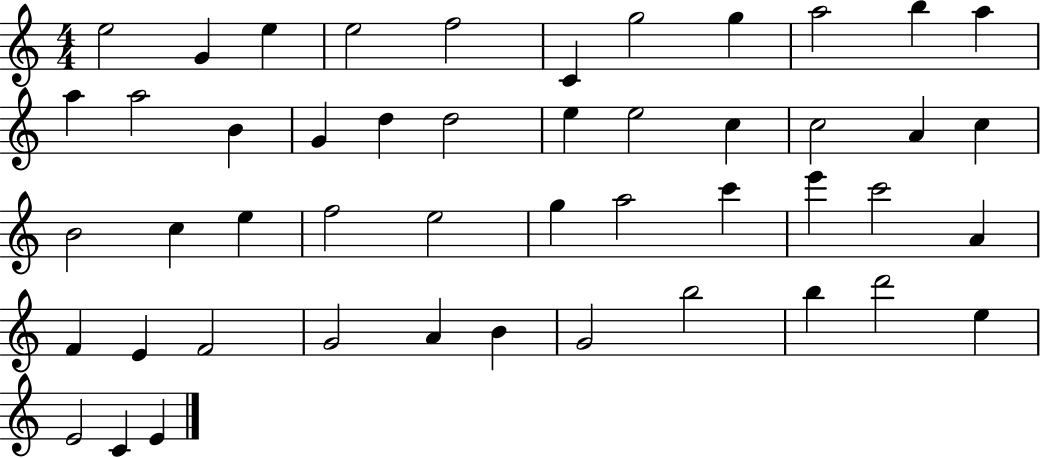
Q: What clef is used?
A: treble